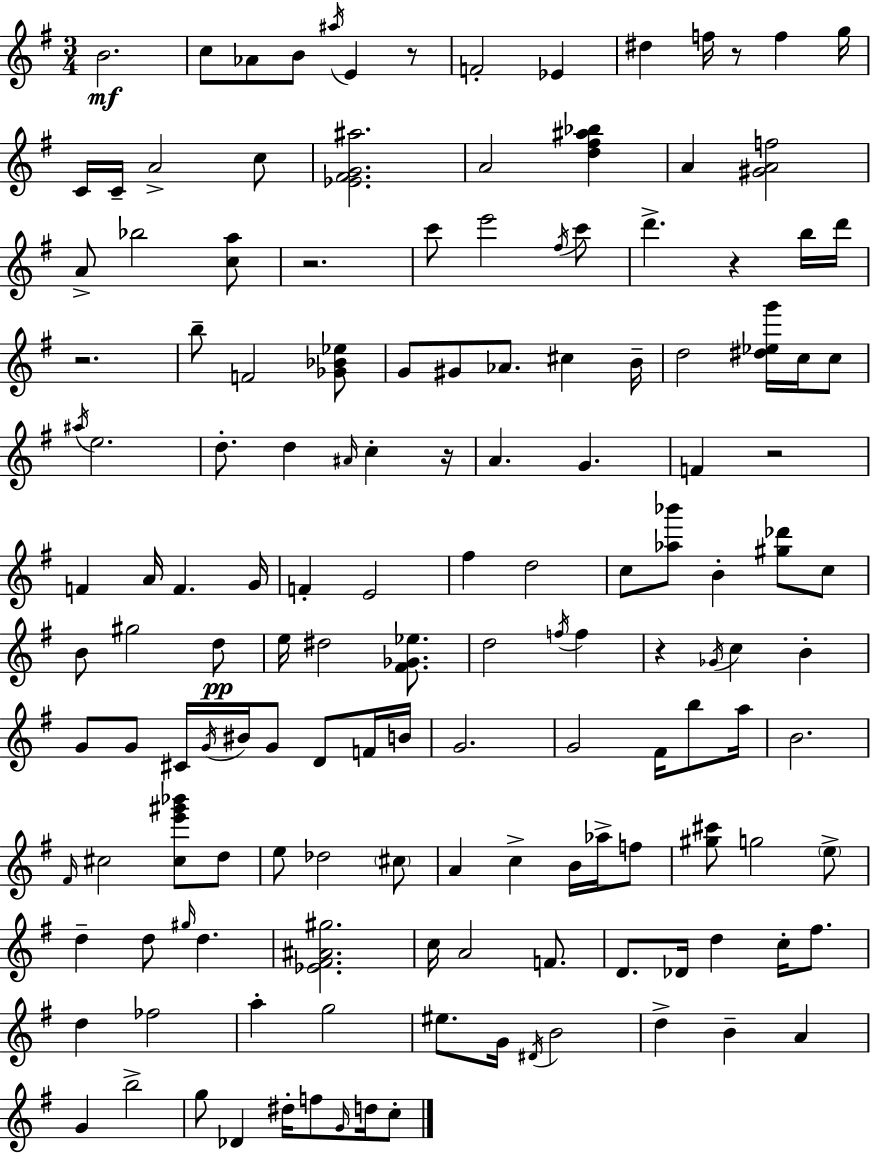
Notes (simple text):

B4/h. C5/e Ab4/e B4/e {A#5/s} E4/q R/e F4/h Eb4/q D#5/q F5/s R/e F5/q G5/s C4/s C4/s A4/h C5/e [Eb4,F#4,G4,A#5]/h. A4/h [D5,F#5,A#5,Bb5]/q A4/q [G#4,A4,F5]/h A4/e Bb5/h [C5,A5]/e R/h. C6/e E6/h {F#5/s} C6/e D6/q. R/q B5/s D6/s R/h. B5/e F4/h [Gb4,Bb4,Eb5]/e G4/e G#4/e Ab4/e. C#5/q B4/s D5/h [D#5,Eb5,G6]/s C5/s C5/e {A#5/s} E5/h. D5/e. D5/q {A#4/s} C5/q R/s A4/q. G4/q. F4/q R/h F4/q A4/s F4/q. G4/s F4/q E4/h F#5/q D5/h C5/e [Ab5,Bb6]/e B4/q [G#5,Db6]/e C5/e B4/e G#5/h D5/e E5/s D#5/h [F#4,Gb4,Eb5]/e. D5/h {F5/s} F5/q R/q {Gb4/s} C5/q B4/q G4/e G4/e C#4/s {G4/s} B#4/s G4/e D4/e F4/s B4/s G4/h. G4/h F#4/s B5/e A5/s B4/h. {F#4/s} C#5/h [C#5,E6,G#6,Bb6]/e D5/e E5/e Db5/h C#5/e A4/q C5/q B4/s Ab5/s F5/e [G#5,C#6]/e G5/h E5/e D5/q D5/e {G#5/s} D5/q. [Eb4,F#4,A#4,G#5]/h. C5/s A4/h F4/e. D4/e. Db4/s D5/q C5/s F#5/e. D5/q Fb5/h A5/q G5/h E#5/e. G4/s {D#4/s} B4/h D5/q B4/q A4/q G4/q B5/h G5/e Db4/q D#5/s F5/e {G4/s} D5/s C5/e